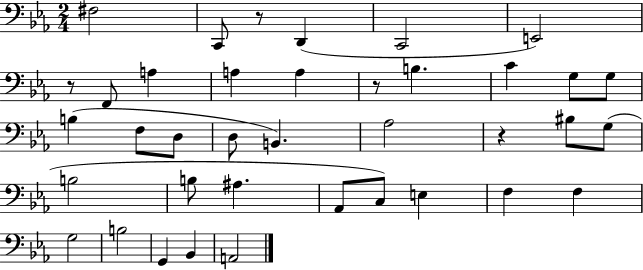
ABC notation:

X:1
T:
M:2/4
L:1/8
K:Eb clef=bass
^F,4 | C,, z (D,,2 | C,,4 | =E,,4) |
z F,, =A,2 | =A,2 =A,2 | z =B,3 | C2 G, G, |
(=B,2 F, D, | D, =B,,3) | A,4 | z2 ^B, (G, |
=B,4 | =B, ^A,3 | A,, C,) =E,2 | F,2 F,2 |
G,4 | =B,4 | G,,2 B,,2 | =A,,4 |]